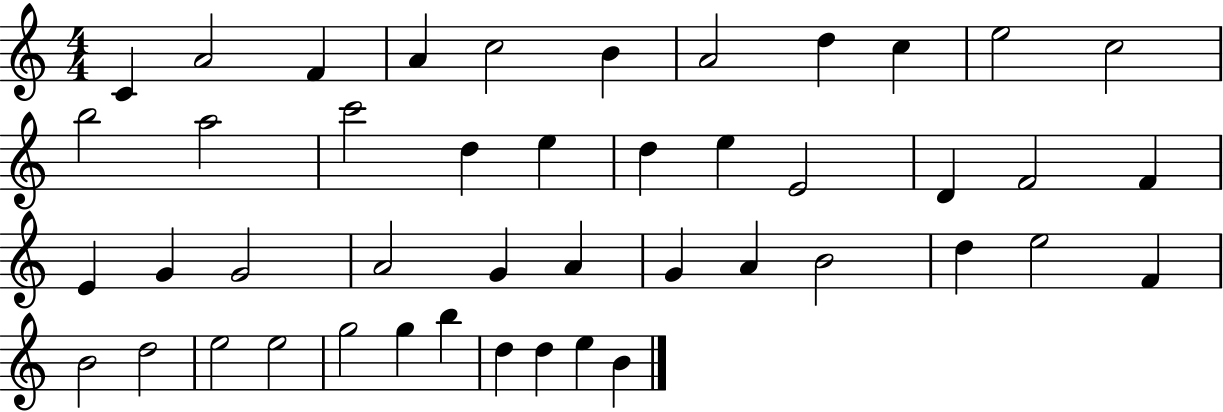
{
  \clef treble
  \numericTimeSignature
  \time 4/4
  \key c \major
  c'4 a'2 f'4 | a'4 c''2 b'4 | a'2 d''4 c''4 | e''2 c''2 | \break b''2 a''2 | c'''2 d''4 e''4 | d''4 e''4 e'2 | d'4 f'2 f'4 | \break e'4 g'4 g'2 | a'2 g'4 a'4 | g'4 a'4 b'2 | d''4 e''2 f'4 | \break b'2 d''2 | e''2 e''2 | g''2 g''4 b''4 | d''4 d''4 e''4 b'4 | \break \bar "|."
}